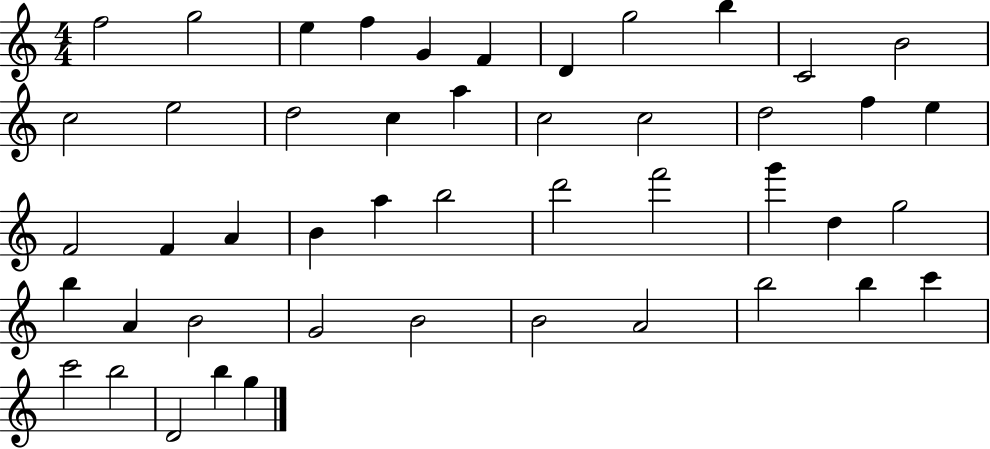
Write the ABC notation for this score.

X:1
T:
M:4/4
L:1/8
K:C
f4 g4 | e2 f2 G2 F2 | D2 g4 b2 | C4 B4 |
c4 e4 | d4 c2 a2 | c4 c4 | d4 f2 e2 |
F4 F2 A2 | B2 a2 b4 | d'4 f'4 | g'2 d2 g4 |
b2 A2 B4 | G4 B4 | B4 A4 | b4 b2 c'2 |
c'4 b4 | D4 b2 g2 |]